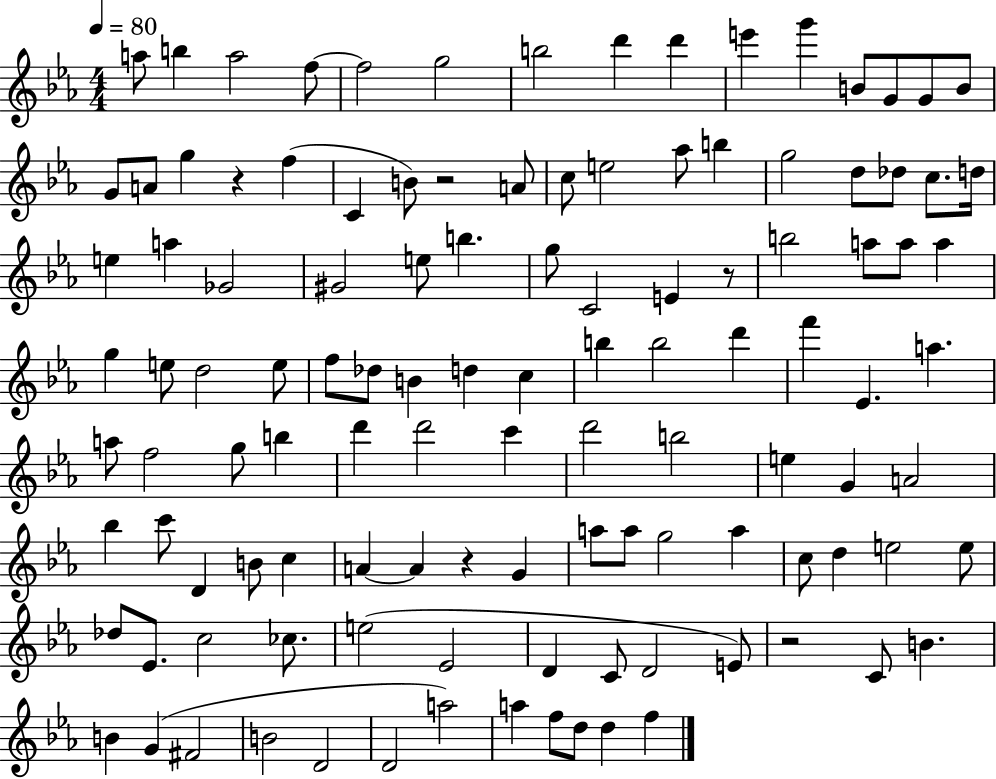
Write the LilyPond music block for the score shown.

{
  \clef treble
  \numericTimeSignature
  \time 4/4
  \key ees \major
  \tempo 4 = 80
  a''8 b''4 a''2 f''8~ | f''2 g''2 | b''2 d'''4 d'''4 | e'''4 g'''4 b'8 g'8 g'8 b'8 | \break g'8 a'8 g''4 r4 f''4( | c'4 b'8) r2 a'8 | c''8 e''2 aes''8 b''4 | g''2 d''8 des''8 c''8. d''16 | \break e''4 a''4 ges'2 | gis'2 e''8 b''4. | g''8 c'2 e'4 r8 | b''2 a''8 a''8 a''4 | \break g''4 e''8 d''2 e''8 | f''8 des''8 b'4 d''4 c''4 | b''4 b''2 d'''4 | f'''4 ees'4. a''4. | \break a''8 f''2 g''8 b''4 | d'''4 d'''2 c'''4 | d'''2 b''2 | e''4 g'4 a'2 | \break bes''4 c'''8 d'4 b'8 c''4 | a'4~ a'4 r4 g'4 | a''8 a''8 g''2 a''4 | c''8 d''4 e''2 e''8 | \break des''8 ees'8. c''2 ces''8. | e''2( ees'2 | d'4 c'8 d'2 e'8) | r2 c'8 b'4. | \break b'4 g'4( fis'2 | b'2 d'2 | d'2 a''2) | a''4 f''8 d''8 d''4 f''4 | \break \bar "|."
}